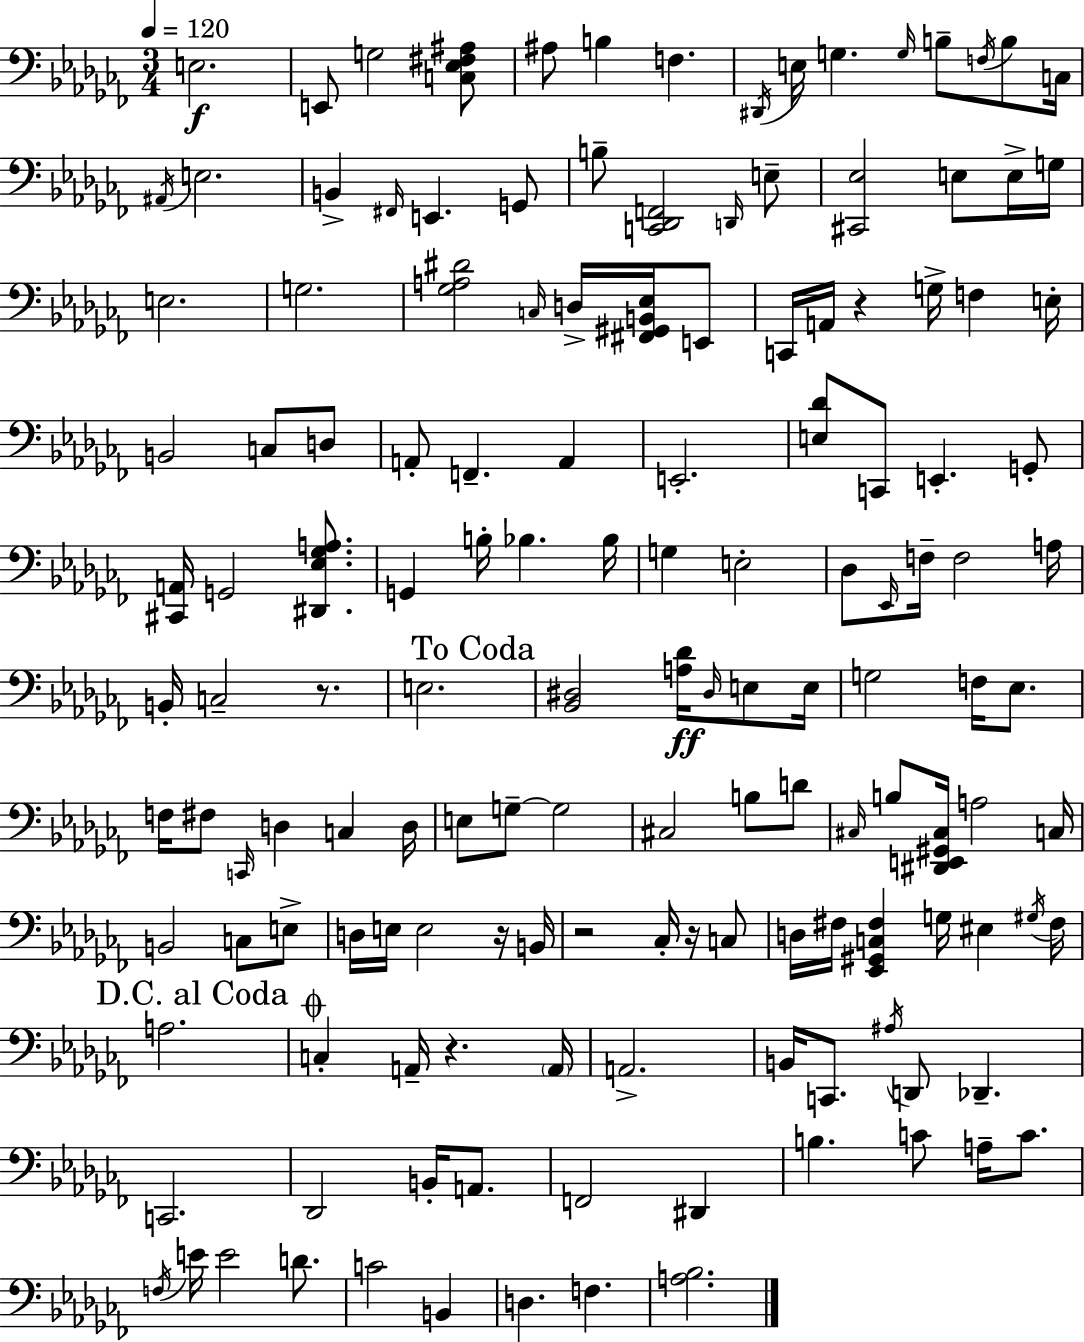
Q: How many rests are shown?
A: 6